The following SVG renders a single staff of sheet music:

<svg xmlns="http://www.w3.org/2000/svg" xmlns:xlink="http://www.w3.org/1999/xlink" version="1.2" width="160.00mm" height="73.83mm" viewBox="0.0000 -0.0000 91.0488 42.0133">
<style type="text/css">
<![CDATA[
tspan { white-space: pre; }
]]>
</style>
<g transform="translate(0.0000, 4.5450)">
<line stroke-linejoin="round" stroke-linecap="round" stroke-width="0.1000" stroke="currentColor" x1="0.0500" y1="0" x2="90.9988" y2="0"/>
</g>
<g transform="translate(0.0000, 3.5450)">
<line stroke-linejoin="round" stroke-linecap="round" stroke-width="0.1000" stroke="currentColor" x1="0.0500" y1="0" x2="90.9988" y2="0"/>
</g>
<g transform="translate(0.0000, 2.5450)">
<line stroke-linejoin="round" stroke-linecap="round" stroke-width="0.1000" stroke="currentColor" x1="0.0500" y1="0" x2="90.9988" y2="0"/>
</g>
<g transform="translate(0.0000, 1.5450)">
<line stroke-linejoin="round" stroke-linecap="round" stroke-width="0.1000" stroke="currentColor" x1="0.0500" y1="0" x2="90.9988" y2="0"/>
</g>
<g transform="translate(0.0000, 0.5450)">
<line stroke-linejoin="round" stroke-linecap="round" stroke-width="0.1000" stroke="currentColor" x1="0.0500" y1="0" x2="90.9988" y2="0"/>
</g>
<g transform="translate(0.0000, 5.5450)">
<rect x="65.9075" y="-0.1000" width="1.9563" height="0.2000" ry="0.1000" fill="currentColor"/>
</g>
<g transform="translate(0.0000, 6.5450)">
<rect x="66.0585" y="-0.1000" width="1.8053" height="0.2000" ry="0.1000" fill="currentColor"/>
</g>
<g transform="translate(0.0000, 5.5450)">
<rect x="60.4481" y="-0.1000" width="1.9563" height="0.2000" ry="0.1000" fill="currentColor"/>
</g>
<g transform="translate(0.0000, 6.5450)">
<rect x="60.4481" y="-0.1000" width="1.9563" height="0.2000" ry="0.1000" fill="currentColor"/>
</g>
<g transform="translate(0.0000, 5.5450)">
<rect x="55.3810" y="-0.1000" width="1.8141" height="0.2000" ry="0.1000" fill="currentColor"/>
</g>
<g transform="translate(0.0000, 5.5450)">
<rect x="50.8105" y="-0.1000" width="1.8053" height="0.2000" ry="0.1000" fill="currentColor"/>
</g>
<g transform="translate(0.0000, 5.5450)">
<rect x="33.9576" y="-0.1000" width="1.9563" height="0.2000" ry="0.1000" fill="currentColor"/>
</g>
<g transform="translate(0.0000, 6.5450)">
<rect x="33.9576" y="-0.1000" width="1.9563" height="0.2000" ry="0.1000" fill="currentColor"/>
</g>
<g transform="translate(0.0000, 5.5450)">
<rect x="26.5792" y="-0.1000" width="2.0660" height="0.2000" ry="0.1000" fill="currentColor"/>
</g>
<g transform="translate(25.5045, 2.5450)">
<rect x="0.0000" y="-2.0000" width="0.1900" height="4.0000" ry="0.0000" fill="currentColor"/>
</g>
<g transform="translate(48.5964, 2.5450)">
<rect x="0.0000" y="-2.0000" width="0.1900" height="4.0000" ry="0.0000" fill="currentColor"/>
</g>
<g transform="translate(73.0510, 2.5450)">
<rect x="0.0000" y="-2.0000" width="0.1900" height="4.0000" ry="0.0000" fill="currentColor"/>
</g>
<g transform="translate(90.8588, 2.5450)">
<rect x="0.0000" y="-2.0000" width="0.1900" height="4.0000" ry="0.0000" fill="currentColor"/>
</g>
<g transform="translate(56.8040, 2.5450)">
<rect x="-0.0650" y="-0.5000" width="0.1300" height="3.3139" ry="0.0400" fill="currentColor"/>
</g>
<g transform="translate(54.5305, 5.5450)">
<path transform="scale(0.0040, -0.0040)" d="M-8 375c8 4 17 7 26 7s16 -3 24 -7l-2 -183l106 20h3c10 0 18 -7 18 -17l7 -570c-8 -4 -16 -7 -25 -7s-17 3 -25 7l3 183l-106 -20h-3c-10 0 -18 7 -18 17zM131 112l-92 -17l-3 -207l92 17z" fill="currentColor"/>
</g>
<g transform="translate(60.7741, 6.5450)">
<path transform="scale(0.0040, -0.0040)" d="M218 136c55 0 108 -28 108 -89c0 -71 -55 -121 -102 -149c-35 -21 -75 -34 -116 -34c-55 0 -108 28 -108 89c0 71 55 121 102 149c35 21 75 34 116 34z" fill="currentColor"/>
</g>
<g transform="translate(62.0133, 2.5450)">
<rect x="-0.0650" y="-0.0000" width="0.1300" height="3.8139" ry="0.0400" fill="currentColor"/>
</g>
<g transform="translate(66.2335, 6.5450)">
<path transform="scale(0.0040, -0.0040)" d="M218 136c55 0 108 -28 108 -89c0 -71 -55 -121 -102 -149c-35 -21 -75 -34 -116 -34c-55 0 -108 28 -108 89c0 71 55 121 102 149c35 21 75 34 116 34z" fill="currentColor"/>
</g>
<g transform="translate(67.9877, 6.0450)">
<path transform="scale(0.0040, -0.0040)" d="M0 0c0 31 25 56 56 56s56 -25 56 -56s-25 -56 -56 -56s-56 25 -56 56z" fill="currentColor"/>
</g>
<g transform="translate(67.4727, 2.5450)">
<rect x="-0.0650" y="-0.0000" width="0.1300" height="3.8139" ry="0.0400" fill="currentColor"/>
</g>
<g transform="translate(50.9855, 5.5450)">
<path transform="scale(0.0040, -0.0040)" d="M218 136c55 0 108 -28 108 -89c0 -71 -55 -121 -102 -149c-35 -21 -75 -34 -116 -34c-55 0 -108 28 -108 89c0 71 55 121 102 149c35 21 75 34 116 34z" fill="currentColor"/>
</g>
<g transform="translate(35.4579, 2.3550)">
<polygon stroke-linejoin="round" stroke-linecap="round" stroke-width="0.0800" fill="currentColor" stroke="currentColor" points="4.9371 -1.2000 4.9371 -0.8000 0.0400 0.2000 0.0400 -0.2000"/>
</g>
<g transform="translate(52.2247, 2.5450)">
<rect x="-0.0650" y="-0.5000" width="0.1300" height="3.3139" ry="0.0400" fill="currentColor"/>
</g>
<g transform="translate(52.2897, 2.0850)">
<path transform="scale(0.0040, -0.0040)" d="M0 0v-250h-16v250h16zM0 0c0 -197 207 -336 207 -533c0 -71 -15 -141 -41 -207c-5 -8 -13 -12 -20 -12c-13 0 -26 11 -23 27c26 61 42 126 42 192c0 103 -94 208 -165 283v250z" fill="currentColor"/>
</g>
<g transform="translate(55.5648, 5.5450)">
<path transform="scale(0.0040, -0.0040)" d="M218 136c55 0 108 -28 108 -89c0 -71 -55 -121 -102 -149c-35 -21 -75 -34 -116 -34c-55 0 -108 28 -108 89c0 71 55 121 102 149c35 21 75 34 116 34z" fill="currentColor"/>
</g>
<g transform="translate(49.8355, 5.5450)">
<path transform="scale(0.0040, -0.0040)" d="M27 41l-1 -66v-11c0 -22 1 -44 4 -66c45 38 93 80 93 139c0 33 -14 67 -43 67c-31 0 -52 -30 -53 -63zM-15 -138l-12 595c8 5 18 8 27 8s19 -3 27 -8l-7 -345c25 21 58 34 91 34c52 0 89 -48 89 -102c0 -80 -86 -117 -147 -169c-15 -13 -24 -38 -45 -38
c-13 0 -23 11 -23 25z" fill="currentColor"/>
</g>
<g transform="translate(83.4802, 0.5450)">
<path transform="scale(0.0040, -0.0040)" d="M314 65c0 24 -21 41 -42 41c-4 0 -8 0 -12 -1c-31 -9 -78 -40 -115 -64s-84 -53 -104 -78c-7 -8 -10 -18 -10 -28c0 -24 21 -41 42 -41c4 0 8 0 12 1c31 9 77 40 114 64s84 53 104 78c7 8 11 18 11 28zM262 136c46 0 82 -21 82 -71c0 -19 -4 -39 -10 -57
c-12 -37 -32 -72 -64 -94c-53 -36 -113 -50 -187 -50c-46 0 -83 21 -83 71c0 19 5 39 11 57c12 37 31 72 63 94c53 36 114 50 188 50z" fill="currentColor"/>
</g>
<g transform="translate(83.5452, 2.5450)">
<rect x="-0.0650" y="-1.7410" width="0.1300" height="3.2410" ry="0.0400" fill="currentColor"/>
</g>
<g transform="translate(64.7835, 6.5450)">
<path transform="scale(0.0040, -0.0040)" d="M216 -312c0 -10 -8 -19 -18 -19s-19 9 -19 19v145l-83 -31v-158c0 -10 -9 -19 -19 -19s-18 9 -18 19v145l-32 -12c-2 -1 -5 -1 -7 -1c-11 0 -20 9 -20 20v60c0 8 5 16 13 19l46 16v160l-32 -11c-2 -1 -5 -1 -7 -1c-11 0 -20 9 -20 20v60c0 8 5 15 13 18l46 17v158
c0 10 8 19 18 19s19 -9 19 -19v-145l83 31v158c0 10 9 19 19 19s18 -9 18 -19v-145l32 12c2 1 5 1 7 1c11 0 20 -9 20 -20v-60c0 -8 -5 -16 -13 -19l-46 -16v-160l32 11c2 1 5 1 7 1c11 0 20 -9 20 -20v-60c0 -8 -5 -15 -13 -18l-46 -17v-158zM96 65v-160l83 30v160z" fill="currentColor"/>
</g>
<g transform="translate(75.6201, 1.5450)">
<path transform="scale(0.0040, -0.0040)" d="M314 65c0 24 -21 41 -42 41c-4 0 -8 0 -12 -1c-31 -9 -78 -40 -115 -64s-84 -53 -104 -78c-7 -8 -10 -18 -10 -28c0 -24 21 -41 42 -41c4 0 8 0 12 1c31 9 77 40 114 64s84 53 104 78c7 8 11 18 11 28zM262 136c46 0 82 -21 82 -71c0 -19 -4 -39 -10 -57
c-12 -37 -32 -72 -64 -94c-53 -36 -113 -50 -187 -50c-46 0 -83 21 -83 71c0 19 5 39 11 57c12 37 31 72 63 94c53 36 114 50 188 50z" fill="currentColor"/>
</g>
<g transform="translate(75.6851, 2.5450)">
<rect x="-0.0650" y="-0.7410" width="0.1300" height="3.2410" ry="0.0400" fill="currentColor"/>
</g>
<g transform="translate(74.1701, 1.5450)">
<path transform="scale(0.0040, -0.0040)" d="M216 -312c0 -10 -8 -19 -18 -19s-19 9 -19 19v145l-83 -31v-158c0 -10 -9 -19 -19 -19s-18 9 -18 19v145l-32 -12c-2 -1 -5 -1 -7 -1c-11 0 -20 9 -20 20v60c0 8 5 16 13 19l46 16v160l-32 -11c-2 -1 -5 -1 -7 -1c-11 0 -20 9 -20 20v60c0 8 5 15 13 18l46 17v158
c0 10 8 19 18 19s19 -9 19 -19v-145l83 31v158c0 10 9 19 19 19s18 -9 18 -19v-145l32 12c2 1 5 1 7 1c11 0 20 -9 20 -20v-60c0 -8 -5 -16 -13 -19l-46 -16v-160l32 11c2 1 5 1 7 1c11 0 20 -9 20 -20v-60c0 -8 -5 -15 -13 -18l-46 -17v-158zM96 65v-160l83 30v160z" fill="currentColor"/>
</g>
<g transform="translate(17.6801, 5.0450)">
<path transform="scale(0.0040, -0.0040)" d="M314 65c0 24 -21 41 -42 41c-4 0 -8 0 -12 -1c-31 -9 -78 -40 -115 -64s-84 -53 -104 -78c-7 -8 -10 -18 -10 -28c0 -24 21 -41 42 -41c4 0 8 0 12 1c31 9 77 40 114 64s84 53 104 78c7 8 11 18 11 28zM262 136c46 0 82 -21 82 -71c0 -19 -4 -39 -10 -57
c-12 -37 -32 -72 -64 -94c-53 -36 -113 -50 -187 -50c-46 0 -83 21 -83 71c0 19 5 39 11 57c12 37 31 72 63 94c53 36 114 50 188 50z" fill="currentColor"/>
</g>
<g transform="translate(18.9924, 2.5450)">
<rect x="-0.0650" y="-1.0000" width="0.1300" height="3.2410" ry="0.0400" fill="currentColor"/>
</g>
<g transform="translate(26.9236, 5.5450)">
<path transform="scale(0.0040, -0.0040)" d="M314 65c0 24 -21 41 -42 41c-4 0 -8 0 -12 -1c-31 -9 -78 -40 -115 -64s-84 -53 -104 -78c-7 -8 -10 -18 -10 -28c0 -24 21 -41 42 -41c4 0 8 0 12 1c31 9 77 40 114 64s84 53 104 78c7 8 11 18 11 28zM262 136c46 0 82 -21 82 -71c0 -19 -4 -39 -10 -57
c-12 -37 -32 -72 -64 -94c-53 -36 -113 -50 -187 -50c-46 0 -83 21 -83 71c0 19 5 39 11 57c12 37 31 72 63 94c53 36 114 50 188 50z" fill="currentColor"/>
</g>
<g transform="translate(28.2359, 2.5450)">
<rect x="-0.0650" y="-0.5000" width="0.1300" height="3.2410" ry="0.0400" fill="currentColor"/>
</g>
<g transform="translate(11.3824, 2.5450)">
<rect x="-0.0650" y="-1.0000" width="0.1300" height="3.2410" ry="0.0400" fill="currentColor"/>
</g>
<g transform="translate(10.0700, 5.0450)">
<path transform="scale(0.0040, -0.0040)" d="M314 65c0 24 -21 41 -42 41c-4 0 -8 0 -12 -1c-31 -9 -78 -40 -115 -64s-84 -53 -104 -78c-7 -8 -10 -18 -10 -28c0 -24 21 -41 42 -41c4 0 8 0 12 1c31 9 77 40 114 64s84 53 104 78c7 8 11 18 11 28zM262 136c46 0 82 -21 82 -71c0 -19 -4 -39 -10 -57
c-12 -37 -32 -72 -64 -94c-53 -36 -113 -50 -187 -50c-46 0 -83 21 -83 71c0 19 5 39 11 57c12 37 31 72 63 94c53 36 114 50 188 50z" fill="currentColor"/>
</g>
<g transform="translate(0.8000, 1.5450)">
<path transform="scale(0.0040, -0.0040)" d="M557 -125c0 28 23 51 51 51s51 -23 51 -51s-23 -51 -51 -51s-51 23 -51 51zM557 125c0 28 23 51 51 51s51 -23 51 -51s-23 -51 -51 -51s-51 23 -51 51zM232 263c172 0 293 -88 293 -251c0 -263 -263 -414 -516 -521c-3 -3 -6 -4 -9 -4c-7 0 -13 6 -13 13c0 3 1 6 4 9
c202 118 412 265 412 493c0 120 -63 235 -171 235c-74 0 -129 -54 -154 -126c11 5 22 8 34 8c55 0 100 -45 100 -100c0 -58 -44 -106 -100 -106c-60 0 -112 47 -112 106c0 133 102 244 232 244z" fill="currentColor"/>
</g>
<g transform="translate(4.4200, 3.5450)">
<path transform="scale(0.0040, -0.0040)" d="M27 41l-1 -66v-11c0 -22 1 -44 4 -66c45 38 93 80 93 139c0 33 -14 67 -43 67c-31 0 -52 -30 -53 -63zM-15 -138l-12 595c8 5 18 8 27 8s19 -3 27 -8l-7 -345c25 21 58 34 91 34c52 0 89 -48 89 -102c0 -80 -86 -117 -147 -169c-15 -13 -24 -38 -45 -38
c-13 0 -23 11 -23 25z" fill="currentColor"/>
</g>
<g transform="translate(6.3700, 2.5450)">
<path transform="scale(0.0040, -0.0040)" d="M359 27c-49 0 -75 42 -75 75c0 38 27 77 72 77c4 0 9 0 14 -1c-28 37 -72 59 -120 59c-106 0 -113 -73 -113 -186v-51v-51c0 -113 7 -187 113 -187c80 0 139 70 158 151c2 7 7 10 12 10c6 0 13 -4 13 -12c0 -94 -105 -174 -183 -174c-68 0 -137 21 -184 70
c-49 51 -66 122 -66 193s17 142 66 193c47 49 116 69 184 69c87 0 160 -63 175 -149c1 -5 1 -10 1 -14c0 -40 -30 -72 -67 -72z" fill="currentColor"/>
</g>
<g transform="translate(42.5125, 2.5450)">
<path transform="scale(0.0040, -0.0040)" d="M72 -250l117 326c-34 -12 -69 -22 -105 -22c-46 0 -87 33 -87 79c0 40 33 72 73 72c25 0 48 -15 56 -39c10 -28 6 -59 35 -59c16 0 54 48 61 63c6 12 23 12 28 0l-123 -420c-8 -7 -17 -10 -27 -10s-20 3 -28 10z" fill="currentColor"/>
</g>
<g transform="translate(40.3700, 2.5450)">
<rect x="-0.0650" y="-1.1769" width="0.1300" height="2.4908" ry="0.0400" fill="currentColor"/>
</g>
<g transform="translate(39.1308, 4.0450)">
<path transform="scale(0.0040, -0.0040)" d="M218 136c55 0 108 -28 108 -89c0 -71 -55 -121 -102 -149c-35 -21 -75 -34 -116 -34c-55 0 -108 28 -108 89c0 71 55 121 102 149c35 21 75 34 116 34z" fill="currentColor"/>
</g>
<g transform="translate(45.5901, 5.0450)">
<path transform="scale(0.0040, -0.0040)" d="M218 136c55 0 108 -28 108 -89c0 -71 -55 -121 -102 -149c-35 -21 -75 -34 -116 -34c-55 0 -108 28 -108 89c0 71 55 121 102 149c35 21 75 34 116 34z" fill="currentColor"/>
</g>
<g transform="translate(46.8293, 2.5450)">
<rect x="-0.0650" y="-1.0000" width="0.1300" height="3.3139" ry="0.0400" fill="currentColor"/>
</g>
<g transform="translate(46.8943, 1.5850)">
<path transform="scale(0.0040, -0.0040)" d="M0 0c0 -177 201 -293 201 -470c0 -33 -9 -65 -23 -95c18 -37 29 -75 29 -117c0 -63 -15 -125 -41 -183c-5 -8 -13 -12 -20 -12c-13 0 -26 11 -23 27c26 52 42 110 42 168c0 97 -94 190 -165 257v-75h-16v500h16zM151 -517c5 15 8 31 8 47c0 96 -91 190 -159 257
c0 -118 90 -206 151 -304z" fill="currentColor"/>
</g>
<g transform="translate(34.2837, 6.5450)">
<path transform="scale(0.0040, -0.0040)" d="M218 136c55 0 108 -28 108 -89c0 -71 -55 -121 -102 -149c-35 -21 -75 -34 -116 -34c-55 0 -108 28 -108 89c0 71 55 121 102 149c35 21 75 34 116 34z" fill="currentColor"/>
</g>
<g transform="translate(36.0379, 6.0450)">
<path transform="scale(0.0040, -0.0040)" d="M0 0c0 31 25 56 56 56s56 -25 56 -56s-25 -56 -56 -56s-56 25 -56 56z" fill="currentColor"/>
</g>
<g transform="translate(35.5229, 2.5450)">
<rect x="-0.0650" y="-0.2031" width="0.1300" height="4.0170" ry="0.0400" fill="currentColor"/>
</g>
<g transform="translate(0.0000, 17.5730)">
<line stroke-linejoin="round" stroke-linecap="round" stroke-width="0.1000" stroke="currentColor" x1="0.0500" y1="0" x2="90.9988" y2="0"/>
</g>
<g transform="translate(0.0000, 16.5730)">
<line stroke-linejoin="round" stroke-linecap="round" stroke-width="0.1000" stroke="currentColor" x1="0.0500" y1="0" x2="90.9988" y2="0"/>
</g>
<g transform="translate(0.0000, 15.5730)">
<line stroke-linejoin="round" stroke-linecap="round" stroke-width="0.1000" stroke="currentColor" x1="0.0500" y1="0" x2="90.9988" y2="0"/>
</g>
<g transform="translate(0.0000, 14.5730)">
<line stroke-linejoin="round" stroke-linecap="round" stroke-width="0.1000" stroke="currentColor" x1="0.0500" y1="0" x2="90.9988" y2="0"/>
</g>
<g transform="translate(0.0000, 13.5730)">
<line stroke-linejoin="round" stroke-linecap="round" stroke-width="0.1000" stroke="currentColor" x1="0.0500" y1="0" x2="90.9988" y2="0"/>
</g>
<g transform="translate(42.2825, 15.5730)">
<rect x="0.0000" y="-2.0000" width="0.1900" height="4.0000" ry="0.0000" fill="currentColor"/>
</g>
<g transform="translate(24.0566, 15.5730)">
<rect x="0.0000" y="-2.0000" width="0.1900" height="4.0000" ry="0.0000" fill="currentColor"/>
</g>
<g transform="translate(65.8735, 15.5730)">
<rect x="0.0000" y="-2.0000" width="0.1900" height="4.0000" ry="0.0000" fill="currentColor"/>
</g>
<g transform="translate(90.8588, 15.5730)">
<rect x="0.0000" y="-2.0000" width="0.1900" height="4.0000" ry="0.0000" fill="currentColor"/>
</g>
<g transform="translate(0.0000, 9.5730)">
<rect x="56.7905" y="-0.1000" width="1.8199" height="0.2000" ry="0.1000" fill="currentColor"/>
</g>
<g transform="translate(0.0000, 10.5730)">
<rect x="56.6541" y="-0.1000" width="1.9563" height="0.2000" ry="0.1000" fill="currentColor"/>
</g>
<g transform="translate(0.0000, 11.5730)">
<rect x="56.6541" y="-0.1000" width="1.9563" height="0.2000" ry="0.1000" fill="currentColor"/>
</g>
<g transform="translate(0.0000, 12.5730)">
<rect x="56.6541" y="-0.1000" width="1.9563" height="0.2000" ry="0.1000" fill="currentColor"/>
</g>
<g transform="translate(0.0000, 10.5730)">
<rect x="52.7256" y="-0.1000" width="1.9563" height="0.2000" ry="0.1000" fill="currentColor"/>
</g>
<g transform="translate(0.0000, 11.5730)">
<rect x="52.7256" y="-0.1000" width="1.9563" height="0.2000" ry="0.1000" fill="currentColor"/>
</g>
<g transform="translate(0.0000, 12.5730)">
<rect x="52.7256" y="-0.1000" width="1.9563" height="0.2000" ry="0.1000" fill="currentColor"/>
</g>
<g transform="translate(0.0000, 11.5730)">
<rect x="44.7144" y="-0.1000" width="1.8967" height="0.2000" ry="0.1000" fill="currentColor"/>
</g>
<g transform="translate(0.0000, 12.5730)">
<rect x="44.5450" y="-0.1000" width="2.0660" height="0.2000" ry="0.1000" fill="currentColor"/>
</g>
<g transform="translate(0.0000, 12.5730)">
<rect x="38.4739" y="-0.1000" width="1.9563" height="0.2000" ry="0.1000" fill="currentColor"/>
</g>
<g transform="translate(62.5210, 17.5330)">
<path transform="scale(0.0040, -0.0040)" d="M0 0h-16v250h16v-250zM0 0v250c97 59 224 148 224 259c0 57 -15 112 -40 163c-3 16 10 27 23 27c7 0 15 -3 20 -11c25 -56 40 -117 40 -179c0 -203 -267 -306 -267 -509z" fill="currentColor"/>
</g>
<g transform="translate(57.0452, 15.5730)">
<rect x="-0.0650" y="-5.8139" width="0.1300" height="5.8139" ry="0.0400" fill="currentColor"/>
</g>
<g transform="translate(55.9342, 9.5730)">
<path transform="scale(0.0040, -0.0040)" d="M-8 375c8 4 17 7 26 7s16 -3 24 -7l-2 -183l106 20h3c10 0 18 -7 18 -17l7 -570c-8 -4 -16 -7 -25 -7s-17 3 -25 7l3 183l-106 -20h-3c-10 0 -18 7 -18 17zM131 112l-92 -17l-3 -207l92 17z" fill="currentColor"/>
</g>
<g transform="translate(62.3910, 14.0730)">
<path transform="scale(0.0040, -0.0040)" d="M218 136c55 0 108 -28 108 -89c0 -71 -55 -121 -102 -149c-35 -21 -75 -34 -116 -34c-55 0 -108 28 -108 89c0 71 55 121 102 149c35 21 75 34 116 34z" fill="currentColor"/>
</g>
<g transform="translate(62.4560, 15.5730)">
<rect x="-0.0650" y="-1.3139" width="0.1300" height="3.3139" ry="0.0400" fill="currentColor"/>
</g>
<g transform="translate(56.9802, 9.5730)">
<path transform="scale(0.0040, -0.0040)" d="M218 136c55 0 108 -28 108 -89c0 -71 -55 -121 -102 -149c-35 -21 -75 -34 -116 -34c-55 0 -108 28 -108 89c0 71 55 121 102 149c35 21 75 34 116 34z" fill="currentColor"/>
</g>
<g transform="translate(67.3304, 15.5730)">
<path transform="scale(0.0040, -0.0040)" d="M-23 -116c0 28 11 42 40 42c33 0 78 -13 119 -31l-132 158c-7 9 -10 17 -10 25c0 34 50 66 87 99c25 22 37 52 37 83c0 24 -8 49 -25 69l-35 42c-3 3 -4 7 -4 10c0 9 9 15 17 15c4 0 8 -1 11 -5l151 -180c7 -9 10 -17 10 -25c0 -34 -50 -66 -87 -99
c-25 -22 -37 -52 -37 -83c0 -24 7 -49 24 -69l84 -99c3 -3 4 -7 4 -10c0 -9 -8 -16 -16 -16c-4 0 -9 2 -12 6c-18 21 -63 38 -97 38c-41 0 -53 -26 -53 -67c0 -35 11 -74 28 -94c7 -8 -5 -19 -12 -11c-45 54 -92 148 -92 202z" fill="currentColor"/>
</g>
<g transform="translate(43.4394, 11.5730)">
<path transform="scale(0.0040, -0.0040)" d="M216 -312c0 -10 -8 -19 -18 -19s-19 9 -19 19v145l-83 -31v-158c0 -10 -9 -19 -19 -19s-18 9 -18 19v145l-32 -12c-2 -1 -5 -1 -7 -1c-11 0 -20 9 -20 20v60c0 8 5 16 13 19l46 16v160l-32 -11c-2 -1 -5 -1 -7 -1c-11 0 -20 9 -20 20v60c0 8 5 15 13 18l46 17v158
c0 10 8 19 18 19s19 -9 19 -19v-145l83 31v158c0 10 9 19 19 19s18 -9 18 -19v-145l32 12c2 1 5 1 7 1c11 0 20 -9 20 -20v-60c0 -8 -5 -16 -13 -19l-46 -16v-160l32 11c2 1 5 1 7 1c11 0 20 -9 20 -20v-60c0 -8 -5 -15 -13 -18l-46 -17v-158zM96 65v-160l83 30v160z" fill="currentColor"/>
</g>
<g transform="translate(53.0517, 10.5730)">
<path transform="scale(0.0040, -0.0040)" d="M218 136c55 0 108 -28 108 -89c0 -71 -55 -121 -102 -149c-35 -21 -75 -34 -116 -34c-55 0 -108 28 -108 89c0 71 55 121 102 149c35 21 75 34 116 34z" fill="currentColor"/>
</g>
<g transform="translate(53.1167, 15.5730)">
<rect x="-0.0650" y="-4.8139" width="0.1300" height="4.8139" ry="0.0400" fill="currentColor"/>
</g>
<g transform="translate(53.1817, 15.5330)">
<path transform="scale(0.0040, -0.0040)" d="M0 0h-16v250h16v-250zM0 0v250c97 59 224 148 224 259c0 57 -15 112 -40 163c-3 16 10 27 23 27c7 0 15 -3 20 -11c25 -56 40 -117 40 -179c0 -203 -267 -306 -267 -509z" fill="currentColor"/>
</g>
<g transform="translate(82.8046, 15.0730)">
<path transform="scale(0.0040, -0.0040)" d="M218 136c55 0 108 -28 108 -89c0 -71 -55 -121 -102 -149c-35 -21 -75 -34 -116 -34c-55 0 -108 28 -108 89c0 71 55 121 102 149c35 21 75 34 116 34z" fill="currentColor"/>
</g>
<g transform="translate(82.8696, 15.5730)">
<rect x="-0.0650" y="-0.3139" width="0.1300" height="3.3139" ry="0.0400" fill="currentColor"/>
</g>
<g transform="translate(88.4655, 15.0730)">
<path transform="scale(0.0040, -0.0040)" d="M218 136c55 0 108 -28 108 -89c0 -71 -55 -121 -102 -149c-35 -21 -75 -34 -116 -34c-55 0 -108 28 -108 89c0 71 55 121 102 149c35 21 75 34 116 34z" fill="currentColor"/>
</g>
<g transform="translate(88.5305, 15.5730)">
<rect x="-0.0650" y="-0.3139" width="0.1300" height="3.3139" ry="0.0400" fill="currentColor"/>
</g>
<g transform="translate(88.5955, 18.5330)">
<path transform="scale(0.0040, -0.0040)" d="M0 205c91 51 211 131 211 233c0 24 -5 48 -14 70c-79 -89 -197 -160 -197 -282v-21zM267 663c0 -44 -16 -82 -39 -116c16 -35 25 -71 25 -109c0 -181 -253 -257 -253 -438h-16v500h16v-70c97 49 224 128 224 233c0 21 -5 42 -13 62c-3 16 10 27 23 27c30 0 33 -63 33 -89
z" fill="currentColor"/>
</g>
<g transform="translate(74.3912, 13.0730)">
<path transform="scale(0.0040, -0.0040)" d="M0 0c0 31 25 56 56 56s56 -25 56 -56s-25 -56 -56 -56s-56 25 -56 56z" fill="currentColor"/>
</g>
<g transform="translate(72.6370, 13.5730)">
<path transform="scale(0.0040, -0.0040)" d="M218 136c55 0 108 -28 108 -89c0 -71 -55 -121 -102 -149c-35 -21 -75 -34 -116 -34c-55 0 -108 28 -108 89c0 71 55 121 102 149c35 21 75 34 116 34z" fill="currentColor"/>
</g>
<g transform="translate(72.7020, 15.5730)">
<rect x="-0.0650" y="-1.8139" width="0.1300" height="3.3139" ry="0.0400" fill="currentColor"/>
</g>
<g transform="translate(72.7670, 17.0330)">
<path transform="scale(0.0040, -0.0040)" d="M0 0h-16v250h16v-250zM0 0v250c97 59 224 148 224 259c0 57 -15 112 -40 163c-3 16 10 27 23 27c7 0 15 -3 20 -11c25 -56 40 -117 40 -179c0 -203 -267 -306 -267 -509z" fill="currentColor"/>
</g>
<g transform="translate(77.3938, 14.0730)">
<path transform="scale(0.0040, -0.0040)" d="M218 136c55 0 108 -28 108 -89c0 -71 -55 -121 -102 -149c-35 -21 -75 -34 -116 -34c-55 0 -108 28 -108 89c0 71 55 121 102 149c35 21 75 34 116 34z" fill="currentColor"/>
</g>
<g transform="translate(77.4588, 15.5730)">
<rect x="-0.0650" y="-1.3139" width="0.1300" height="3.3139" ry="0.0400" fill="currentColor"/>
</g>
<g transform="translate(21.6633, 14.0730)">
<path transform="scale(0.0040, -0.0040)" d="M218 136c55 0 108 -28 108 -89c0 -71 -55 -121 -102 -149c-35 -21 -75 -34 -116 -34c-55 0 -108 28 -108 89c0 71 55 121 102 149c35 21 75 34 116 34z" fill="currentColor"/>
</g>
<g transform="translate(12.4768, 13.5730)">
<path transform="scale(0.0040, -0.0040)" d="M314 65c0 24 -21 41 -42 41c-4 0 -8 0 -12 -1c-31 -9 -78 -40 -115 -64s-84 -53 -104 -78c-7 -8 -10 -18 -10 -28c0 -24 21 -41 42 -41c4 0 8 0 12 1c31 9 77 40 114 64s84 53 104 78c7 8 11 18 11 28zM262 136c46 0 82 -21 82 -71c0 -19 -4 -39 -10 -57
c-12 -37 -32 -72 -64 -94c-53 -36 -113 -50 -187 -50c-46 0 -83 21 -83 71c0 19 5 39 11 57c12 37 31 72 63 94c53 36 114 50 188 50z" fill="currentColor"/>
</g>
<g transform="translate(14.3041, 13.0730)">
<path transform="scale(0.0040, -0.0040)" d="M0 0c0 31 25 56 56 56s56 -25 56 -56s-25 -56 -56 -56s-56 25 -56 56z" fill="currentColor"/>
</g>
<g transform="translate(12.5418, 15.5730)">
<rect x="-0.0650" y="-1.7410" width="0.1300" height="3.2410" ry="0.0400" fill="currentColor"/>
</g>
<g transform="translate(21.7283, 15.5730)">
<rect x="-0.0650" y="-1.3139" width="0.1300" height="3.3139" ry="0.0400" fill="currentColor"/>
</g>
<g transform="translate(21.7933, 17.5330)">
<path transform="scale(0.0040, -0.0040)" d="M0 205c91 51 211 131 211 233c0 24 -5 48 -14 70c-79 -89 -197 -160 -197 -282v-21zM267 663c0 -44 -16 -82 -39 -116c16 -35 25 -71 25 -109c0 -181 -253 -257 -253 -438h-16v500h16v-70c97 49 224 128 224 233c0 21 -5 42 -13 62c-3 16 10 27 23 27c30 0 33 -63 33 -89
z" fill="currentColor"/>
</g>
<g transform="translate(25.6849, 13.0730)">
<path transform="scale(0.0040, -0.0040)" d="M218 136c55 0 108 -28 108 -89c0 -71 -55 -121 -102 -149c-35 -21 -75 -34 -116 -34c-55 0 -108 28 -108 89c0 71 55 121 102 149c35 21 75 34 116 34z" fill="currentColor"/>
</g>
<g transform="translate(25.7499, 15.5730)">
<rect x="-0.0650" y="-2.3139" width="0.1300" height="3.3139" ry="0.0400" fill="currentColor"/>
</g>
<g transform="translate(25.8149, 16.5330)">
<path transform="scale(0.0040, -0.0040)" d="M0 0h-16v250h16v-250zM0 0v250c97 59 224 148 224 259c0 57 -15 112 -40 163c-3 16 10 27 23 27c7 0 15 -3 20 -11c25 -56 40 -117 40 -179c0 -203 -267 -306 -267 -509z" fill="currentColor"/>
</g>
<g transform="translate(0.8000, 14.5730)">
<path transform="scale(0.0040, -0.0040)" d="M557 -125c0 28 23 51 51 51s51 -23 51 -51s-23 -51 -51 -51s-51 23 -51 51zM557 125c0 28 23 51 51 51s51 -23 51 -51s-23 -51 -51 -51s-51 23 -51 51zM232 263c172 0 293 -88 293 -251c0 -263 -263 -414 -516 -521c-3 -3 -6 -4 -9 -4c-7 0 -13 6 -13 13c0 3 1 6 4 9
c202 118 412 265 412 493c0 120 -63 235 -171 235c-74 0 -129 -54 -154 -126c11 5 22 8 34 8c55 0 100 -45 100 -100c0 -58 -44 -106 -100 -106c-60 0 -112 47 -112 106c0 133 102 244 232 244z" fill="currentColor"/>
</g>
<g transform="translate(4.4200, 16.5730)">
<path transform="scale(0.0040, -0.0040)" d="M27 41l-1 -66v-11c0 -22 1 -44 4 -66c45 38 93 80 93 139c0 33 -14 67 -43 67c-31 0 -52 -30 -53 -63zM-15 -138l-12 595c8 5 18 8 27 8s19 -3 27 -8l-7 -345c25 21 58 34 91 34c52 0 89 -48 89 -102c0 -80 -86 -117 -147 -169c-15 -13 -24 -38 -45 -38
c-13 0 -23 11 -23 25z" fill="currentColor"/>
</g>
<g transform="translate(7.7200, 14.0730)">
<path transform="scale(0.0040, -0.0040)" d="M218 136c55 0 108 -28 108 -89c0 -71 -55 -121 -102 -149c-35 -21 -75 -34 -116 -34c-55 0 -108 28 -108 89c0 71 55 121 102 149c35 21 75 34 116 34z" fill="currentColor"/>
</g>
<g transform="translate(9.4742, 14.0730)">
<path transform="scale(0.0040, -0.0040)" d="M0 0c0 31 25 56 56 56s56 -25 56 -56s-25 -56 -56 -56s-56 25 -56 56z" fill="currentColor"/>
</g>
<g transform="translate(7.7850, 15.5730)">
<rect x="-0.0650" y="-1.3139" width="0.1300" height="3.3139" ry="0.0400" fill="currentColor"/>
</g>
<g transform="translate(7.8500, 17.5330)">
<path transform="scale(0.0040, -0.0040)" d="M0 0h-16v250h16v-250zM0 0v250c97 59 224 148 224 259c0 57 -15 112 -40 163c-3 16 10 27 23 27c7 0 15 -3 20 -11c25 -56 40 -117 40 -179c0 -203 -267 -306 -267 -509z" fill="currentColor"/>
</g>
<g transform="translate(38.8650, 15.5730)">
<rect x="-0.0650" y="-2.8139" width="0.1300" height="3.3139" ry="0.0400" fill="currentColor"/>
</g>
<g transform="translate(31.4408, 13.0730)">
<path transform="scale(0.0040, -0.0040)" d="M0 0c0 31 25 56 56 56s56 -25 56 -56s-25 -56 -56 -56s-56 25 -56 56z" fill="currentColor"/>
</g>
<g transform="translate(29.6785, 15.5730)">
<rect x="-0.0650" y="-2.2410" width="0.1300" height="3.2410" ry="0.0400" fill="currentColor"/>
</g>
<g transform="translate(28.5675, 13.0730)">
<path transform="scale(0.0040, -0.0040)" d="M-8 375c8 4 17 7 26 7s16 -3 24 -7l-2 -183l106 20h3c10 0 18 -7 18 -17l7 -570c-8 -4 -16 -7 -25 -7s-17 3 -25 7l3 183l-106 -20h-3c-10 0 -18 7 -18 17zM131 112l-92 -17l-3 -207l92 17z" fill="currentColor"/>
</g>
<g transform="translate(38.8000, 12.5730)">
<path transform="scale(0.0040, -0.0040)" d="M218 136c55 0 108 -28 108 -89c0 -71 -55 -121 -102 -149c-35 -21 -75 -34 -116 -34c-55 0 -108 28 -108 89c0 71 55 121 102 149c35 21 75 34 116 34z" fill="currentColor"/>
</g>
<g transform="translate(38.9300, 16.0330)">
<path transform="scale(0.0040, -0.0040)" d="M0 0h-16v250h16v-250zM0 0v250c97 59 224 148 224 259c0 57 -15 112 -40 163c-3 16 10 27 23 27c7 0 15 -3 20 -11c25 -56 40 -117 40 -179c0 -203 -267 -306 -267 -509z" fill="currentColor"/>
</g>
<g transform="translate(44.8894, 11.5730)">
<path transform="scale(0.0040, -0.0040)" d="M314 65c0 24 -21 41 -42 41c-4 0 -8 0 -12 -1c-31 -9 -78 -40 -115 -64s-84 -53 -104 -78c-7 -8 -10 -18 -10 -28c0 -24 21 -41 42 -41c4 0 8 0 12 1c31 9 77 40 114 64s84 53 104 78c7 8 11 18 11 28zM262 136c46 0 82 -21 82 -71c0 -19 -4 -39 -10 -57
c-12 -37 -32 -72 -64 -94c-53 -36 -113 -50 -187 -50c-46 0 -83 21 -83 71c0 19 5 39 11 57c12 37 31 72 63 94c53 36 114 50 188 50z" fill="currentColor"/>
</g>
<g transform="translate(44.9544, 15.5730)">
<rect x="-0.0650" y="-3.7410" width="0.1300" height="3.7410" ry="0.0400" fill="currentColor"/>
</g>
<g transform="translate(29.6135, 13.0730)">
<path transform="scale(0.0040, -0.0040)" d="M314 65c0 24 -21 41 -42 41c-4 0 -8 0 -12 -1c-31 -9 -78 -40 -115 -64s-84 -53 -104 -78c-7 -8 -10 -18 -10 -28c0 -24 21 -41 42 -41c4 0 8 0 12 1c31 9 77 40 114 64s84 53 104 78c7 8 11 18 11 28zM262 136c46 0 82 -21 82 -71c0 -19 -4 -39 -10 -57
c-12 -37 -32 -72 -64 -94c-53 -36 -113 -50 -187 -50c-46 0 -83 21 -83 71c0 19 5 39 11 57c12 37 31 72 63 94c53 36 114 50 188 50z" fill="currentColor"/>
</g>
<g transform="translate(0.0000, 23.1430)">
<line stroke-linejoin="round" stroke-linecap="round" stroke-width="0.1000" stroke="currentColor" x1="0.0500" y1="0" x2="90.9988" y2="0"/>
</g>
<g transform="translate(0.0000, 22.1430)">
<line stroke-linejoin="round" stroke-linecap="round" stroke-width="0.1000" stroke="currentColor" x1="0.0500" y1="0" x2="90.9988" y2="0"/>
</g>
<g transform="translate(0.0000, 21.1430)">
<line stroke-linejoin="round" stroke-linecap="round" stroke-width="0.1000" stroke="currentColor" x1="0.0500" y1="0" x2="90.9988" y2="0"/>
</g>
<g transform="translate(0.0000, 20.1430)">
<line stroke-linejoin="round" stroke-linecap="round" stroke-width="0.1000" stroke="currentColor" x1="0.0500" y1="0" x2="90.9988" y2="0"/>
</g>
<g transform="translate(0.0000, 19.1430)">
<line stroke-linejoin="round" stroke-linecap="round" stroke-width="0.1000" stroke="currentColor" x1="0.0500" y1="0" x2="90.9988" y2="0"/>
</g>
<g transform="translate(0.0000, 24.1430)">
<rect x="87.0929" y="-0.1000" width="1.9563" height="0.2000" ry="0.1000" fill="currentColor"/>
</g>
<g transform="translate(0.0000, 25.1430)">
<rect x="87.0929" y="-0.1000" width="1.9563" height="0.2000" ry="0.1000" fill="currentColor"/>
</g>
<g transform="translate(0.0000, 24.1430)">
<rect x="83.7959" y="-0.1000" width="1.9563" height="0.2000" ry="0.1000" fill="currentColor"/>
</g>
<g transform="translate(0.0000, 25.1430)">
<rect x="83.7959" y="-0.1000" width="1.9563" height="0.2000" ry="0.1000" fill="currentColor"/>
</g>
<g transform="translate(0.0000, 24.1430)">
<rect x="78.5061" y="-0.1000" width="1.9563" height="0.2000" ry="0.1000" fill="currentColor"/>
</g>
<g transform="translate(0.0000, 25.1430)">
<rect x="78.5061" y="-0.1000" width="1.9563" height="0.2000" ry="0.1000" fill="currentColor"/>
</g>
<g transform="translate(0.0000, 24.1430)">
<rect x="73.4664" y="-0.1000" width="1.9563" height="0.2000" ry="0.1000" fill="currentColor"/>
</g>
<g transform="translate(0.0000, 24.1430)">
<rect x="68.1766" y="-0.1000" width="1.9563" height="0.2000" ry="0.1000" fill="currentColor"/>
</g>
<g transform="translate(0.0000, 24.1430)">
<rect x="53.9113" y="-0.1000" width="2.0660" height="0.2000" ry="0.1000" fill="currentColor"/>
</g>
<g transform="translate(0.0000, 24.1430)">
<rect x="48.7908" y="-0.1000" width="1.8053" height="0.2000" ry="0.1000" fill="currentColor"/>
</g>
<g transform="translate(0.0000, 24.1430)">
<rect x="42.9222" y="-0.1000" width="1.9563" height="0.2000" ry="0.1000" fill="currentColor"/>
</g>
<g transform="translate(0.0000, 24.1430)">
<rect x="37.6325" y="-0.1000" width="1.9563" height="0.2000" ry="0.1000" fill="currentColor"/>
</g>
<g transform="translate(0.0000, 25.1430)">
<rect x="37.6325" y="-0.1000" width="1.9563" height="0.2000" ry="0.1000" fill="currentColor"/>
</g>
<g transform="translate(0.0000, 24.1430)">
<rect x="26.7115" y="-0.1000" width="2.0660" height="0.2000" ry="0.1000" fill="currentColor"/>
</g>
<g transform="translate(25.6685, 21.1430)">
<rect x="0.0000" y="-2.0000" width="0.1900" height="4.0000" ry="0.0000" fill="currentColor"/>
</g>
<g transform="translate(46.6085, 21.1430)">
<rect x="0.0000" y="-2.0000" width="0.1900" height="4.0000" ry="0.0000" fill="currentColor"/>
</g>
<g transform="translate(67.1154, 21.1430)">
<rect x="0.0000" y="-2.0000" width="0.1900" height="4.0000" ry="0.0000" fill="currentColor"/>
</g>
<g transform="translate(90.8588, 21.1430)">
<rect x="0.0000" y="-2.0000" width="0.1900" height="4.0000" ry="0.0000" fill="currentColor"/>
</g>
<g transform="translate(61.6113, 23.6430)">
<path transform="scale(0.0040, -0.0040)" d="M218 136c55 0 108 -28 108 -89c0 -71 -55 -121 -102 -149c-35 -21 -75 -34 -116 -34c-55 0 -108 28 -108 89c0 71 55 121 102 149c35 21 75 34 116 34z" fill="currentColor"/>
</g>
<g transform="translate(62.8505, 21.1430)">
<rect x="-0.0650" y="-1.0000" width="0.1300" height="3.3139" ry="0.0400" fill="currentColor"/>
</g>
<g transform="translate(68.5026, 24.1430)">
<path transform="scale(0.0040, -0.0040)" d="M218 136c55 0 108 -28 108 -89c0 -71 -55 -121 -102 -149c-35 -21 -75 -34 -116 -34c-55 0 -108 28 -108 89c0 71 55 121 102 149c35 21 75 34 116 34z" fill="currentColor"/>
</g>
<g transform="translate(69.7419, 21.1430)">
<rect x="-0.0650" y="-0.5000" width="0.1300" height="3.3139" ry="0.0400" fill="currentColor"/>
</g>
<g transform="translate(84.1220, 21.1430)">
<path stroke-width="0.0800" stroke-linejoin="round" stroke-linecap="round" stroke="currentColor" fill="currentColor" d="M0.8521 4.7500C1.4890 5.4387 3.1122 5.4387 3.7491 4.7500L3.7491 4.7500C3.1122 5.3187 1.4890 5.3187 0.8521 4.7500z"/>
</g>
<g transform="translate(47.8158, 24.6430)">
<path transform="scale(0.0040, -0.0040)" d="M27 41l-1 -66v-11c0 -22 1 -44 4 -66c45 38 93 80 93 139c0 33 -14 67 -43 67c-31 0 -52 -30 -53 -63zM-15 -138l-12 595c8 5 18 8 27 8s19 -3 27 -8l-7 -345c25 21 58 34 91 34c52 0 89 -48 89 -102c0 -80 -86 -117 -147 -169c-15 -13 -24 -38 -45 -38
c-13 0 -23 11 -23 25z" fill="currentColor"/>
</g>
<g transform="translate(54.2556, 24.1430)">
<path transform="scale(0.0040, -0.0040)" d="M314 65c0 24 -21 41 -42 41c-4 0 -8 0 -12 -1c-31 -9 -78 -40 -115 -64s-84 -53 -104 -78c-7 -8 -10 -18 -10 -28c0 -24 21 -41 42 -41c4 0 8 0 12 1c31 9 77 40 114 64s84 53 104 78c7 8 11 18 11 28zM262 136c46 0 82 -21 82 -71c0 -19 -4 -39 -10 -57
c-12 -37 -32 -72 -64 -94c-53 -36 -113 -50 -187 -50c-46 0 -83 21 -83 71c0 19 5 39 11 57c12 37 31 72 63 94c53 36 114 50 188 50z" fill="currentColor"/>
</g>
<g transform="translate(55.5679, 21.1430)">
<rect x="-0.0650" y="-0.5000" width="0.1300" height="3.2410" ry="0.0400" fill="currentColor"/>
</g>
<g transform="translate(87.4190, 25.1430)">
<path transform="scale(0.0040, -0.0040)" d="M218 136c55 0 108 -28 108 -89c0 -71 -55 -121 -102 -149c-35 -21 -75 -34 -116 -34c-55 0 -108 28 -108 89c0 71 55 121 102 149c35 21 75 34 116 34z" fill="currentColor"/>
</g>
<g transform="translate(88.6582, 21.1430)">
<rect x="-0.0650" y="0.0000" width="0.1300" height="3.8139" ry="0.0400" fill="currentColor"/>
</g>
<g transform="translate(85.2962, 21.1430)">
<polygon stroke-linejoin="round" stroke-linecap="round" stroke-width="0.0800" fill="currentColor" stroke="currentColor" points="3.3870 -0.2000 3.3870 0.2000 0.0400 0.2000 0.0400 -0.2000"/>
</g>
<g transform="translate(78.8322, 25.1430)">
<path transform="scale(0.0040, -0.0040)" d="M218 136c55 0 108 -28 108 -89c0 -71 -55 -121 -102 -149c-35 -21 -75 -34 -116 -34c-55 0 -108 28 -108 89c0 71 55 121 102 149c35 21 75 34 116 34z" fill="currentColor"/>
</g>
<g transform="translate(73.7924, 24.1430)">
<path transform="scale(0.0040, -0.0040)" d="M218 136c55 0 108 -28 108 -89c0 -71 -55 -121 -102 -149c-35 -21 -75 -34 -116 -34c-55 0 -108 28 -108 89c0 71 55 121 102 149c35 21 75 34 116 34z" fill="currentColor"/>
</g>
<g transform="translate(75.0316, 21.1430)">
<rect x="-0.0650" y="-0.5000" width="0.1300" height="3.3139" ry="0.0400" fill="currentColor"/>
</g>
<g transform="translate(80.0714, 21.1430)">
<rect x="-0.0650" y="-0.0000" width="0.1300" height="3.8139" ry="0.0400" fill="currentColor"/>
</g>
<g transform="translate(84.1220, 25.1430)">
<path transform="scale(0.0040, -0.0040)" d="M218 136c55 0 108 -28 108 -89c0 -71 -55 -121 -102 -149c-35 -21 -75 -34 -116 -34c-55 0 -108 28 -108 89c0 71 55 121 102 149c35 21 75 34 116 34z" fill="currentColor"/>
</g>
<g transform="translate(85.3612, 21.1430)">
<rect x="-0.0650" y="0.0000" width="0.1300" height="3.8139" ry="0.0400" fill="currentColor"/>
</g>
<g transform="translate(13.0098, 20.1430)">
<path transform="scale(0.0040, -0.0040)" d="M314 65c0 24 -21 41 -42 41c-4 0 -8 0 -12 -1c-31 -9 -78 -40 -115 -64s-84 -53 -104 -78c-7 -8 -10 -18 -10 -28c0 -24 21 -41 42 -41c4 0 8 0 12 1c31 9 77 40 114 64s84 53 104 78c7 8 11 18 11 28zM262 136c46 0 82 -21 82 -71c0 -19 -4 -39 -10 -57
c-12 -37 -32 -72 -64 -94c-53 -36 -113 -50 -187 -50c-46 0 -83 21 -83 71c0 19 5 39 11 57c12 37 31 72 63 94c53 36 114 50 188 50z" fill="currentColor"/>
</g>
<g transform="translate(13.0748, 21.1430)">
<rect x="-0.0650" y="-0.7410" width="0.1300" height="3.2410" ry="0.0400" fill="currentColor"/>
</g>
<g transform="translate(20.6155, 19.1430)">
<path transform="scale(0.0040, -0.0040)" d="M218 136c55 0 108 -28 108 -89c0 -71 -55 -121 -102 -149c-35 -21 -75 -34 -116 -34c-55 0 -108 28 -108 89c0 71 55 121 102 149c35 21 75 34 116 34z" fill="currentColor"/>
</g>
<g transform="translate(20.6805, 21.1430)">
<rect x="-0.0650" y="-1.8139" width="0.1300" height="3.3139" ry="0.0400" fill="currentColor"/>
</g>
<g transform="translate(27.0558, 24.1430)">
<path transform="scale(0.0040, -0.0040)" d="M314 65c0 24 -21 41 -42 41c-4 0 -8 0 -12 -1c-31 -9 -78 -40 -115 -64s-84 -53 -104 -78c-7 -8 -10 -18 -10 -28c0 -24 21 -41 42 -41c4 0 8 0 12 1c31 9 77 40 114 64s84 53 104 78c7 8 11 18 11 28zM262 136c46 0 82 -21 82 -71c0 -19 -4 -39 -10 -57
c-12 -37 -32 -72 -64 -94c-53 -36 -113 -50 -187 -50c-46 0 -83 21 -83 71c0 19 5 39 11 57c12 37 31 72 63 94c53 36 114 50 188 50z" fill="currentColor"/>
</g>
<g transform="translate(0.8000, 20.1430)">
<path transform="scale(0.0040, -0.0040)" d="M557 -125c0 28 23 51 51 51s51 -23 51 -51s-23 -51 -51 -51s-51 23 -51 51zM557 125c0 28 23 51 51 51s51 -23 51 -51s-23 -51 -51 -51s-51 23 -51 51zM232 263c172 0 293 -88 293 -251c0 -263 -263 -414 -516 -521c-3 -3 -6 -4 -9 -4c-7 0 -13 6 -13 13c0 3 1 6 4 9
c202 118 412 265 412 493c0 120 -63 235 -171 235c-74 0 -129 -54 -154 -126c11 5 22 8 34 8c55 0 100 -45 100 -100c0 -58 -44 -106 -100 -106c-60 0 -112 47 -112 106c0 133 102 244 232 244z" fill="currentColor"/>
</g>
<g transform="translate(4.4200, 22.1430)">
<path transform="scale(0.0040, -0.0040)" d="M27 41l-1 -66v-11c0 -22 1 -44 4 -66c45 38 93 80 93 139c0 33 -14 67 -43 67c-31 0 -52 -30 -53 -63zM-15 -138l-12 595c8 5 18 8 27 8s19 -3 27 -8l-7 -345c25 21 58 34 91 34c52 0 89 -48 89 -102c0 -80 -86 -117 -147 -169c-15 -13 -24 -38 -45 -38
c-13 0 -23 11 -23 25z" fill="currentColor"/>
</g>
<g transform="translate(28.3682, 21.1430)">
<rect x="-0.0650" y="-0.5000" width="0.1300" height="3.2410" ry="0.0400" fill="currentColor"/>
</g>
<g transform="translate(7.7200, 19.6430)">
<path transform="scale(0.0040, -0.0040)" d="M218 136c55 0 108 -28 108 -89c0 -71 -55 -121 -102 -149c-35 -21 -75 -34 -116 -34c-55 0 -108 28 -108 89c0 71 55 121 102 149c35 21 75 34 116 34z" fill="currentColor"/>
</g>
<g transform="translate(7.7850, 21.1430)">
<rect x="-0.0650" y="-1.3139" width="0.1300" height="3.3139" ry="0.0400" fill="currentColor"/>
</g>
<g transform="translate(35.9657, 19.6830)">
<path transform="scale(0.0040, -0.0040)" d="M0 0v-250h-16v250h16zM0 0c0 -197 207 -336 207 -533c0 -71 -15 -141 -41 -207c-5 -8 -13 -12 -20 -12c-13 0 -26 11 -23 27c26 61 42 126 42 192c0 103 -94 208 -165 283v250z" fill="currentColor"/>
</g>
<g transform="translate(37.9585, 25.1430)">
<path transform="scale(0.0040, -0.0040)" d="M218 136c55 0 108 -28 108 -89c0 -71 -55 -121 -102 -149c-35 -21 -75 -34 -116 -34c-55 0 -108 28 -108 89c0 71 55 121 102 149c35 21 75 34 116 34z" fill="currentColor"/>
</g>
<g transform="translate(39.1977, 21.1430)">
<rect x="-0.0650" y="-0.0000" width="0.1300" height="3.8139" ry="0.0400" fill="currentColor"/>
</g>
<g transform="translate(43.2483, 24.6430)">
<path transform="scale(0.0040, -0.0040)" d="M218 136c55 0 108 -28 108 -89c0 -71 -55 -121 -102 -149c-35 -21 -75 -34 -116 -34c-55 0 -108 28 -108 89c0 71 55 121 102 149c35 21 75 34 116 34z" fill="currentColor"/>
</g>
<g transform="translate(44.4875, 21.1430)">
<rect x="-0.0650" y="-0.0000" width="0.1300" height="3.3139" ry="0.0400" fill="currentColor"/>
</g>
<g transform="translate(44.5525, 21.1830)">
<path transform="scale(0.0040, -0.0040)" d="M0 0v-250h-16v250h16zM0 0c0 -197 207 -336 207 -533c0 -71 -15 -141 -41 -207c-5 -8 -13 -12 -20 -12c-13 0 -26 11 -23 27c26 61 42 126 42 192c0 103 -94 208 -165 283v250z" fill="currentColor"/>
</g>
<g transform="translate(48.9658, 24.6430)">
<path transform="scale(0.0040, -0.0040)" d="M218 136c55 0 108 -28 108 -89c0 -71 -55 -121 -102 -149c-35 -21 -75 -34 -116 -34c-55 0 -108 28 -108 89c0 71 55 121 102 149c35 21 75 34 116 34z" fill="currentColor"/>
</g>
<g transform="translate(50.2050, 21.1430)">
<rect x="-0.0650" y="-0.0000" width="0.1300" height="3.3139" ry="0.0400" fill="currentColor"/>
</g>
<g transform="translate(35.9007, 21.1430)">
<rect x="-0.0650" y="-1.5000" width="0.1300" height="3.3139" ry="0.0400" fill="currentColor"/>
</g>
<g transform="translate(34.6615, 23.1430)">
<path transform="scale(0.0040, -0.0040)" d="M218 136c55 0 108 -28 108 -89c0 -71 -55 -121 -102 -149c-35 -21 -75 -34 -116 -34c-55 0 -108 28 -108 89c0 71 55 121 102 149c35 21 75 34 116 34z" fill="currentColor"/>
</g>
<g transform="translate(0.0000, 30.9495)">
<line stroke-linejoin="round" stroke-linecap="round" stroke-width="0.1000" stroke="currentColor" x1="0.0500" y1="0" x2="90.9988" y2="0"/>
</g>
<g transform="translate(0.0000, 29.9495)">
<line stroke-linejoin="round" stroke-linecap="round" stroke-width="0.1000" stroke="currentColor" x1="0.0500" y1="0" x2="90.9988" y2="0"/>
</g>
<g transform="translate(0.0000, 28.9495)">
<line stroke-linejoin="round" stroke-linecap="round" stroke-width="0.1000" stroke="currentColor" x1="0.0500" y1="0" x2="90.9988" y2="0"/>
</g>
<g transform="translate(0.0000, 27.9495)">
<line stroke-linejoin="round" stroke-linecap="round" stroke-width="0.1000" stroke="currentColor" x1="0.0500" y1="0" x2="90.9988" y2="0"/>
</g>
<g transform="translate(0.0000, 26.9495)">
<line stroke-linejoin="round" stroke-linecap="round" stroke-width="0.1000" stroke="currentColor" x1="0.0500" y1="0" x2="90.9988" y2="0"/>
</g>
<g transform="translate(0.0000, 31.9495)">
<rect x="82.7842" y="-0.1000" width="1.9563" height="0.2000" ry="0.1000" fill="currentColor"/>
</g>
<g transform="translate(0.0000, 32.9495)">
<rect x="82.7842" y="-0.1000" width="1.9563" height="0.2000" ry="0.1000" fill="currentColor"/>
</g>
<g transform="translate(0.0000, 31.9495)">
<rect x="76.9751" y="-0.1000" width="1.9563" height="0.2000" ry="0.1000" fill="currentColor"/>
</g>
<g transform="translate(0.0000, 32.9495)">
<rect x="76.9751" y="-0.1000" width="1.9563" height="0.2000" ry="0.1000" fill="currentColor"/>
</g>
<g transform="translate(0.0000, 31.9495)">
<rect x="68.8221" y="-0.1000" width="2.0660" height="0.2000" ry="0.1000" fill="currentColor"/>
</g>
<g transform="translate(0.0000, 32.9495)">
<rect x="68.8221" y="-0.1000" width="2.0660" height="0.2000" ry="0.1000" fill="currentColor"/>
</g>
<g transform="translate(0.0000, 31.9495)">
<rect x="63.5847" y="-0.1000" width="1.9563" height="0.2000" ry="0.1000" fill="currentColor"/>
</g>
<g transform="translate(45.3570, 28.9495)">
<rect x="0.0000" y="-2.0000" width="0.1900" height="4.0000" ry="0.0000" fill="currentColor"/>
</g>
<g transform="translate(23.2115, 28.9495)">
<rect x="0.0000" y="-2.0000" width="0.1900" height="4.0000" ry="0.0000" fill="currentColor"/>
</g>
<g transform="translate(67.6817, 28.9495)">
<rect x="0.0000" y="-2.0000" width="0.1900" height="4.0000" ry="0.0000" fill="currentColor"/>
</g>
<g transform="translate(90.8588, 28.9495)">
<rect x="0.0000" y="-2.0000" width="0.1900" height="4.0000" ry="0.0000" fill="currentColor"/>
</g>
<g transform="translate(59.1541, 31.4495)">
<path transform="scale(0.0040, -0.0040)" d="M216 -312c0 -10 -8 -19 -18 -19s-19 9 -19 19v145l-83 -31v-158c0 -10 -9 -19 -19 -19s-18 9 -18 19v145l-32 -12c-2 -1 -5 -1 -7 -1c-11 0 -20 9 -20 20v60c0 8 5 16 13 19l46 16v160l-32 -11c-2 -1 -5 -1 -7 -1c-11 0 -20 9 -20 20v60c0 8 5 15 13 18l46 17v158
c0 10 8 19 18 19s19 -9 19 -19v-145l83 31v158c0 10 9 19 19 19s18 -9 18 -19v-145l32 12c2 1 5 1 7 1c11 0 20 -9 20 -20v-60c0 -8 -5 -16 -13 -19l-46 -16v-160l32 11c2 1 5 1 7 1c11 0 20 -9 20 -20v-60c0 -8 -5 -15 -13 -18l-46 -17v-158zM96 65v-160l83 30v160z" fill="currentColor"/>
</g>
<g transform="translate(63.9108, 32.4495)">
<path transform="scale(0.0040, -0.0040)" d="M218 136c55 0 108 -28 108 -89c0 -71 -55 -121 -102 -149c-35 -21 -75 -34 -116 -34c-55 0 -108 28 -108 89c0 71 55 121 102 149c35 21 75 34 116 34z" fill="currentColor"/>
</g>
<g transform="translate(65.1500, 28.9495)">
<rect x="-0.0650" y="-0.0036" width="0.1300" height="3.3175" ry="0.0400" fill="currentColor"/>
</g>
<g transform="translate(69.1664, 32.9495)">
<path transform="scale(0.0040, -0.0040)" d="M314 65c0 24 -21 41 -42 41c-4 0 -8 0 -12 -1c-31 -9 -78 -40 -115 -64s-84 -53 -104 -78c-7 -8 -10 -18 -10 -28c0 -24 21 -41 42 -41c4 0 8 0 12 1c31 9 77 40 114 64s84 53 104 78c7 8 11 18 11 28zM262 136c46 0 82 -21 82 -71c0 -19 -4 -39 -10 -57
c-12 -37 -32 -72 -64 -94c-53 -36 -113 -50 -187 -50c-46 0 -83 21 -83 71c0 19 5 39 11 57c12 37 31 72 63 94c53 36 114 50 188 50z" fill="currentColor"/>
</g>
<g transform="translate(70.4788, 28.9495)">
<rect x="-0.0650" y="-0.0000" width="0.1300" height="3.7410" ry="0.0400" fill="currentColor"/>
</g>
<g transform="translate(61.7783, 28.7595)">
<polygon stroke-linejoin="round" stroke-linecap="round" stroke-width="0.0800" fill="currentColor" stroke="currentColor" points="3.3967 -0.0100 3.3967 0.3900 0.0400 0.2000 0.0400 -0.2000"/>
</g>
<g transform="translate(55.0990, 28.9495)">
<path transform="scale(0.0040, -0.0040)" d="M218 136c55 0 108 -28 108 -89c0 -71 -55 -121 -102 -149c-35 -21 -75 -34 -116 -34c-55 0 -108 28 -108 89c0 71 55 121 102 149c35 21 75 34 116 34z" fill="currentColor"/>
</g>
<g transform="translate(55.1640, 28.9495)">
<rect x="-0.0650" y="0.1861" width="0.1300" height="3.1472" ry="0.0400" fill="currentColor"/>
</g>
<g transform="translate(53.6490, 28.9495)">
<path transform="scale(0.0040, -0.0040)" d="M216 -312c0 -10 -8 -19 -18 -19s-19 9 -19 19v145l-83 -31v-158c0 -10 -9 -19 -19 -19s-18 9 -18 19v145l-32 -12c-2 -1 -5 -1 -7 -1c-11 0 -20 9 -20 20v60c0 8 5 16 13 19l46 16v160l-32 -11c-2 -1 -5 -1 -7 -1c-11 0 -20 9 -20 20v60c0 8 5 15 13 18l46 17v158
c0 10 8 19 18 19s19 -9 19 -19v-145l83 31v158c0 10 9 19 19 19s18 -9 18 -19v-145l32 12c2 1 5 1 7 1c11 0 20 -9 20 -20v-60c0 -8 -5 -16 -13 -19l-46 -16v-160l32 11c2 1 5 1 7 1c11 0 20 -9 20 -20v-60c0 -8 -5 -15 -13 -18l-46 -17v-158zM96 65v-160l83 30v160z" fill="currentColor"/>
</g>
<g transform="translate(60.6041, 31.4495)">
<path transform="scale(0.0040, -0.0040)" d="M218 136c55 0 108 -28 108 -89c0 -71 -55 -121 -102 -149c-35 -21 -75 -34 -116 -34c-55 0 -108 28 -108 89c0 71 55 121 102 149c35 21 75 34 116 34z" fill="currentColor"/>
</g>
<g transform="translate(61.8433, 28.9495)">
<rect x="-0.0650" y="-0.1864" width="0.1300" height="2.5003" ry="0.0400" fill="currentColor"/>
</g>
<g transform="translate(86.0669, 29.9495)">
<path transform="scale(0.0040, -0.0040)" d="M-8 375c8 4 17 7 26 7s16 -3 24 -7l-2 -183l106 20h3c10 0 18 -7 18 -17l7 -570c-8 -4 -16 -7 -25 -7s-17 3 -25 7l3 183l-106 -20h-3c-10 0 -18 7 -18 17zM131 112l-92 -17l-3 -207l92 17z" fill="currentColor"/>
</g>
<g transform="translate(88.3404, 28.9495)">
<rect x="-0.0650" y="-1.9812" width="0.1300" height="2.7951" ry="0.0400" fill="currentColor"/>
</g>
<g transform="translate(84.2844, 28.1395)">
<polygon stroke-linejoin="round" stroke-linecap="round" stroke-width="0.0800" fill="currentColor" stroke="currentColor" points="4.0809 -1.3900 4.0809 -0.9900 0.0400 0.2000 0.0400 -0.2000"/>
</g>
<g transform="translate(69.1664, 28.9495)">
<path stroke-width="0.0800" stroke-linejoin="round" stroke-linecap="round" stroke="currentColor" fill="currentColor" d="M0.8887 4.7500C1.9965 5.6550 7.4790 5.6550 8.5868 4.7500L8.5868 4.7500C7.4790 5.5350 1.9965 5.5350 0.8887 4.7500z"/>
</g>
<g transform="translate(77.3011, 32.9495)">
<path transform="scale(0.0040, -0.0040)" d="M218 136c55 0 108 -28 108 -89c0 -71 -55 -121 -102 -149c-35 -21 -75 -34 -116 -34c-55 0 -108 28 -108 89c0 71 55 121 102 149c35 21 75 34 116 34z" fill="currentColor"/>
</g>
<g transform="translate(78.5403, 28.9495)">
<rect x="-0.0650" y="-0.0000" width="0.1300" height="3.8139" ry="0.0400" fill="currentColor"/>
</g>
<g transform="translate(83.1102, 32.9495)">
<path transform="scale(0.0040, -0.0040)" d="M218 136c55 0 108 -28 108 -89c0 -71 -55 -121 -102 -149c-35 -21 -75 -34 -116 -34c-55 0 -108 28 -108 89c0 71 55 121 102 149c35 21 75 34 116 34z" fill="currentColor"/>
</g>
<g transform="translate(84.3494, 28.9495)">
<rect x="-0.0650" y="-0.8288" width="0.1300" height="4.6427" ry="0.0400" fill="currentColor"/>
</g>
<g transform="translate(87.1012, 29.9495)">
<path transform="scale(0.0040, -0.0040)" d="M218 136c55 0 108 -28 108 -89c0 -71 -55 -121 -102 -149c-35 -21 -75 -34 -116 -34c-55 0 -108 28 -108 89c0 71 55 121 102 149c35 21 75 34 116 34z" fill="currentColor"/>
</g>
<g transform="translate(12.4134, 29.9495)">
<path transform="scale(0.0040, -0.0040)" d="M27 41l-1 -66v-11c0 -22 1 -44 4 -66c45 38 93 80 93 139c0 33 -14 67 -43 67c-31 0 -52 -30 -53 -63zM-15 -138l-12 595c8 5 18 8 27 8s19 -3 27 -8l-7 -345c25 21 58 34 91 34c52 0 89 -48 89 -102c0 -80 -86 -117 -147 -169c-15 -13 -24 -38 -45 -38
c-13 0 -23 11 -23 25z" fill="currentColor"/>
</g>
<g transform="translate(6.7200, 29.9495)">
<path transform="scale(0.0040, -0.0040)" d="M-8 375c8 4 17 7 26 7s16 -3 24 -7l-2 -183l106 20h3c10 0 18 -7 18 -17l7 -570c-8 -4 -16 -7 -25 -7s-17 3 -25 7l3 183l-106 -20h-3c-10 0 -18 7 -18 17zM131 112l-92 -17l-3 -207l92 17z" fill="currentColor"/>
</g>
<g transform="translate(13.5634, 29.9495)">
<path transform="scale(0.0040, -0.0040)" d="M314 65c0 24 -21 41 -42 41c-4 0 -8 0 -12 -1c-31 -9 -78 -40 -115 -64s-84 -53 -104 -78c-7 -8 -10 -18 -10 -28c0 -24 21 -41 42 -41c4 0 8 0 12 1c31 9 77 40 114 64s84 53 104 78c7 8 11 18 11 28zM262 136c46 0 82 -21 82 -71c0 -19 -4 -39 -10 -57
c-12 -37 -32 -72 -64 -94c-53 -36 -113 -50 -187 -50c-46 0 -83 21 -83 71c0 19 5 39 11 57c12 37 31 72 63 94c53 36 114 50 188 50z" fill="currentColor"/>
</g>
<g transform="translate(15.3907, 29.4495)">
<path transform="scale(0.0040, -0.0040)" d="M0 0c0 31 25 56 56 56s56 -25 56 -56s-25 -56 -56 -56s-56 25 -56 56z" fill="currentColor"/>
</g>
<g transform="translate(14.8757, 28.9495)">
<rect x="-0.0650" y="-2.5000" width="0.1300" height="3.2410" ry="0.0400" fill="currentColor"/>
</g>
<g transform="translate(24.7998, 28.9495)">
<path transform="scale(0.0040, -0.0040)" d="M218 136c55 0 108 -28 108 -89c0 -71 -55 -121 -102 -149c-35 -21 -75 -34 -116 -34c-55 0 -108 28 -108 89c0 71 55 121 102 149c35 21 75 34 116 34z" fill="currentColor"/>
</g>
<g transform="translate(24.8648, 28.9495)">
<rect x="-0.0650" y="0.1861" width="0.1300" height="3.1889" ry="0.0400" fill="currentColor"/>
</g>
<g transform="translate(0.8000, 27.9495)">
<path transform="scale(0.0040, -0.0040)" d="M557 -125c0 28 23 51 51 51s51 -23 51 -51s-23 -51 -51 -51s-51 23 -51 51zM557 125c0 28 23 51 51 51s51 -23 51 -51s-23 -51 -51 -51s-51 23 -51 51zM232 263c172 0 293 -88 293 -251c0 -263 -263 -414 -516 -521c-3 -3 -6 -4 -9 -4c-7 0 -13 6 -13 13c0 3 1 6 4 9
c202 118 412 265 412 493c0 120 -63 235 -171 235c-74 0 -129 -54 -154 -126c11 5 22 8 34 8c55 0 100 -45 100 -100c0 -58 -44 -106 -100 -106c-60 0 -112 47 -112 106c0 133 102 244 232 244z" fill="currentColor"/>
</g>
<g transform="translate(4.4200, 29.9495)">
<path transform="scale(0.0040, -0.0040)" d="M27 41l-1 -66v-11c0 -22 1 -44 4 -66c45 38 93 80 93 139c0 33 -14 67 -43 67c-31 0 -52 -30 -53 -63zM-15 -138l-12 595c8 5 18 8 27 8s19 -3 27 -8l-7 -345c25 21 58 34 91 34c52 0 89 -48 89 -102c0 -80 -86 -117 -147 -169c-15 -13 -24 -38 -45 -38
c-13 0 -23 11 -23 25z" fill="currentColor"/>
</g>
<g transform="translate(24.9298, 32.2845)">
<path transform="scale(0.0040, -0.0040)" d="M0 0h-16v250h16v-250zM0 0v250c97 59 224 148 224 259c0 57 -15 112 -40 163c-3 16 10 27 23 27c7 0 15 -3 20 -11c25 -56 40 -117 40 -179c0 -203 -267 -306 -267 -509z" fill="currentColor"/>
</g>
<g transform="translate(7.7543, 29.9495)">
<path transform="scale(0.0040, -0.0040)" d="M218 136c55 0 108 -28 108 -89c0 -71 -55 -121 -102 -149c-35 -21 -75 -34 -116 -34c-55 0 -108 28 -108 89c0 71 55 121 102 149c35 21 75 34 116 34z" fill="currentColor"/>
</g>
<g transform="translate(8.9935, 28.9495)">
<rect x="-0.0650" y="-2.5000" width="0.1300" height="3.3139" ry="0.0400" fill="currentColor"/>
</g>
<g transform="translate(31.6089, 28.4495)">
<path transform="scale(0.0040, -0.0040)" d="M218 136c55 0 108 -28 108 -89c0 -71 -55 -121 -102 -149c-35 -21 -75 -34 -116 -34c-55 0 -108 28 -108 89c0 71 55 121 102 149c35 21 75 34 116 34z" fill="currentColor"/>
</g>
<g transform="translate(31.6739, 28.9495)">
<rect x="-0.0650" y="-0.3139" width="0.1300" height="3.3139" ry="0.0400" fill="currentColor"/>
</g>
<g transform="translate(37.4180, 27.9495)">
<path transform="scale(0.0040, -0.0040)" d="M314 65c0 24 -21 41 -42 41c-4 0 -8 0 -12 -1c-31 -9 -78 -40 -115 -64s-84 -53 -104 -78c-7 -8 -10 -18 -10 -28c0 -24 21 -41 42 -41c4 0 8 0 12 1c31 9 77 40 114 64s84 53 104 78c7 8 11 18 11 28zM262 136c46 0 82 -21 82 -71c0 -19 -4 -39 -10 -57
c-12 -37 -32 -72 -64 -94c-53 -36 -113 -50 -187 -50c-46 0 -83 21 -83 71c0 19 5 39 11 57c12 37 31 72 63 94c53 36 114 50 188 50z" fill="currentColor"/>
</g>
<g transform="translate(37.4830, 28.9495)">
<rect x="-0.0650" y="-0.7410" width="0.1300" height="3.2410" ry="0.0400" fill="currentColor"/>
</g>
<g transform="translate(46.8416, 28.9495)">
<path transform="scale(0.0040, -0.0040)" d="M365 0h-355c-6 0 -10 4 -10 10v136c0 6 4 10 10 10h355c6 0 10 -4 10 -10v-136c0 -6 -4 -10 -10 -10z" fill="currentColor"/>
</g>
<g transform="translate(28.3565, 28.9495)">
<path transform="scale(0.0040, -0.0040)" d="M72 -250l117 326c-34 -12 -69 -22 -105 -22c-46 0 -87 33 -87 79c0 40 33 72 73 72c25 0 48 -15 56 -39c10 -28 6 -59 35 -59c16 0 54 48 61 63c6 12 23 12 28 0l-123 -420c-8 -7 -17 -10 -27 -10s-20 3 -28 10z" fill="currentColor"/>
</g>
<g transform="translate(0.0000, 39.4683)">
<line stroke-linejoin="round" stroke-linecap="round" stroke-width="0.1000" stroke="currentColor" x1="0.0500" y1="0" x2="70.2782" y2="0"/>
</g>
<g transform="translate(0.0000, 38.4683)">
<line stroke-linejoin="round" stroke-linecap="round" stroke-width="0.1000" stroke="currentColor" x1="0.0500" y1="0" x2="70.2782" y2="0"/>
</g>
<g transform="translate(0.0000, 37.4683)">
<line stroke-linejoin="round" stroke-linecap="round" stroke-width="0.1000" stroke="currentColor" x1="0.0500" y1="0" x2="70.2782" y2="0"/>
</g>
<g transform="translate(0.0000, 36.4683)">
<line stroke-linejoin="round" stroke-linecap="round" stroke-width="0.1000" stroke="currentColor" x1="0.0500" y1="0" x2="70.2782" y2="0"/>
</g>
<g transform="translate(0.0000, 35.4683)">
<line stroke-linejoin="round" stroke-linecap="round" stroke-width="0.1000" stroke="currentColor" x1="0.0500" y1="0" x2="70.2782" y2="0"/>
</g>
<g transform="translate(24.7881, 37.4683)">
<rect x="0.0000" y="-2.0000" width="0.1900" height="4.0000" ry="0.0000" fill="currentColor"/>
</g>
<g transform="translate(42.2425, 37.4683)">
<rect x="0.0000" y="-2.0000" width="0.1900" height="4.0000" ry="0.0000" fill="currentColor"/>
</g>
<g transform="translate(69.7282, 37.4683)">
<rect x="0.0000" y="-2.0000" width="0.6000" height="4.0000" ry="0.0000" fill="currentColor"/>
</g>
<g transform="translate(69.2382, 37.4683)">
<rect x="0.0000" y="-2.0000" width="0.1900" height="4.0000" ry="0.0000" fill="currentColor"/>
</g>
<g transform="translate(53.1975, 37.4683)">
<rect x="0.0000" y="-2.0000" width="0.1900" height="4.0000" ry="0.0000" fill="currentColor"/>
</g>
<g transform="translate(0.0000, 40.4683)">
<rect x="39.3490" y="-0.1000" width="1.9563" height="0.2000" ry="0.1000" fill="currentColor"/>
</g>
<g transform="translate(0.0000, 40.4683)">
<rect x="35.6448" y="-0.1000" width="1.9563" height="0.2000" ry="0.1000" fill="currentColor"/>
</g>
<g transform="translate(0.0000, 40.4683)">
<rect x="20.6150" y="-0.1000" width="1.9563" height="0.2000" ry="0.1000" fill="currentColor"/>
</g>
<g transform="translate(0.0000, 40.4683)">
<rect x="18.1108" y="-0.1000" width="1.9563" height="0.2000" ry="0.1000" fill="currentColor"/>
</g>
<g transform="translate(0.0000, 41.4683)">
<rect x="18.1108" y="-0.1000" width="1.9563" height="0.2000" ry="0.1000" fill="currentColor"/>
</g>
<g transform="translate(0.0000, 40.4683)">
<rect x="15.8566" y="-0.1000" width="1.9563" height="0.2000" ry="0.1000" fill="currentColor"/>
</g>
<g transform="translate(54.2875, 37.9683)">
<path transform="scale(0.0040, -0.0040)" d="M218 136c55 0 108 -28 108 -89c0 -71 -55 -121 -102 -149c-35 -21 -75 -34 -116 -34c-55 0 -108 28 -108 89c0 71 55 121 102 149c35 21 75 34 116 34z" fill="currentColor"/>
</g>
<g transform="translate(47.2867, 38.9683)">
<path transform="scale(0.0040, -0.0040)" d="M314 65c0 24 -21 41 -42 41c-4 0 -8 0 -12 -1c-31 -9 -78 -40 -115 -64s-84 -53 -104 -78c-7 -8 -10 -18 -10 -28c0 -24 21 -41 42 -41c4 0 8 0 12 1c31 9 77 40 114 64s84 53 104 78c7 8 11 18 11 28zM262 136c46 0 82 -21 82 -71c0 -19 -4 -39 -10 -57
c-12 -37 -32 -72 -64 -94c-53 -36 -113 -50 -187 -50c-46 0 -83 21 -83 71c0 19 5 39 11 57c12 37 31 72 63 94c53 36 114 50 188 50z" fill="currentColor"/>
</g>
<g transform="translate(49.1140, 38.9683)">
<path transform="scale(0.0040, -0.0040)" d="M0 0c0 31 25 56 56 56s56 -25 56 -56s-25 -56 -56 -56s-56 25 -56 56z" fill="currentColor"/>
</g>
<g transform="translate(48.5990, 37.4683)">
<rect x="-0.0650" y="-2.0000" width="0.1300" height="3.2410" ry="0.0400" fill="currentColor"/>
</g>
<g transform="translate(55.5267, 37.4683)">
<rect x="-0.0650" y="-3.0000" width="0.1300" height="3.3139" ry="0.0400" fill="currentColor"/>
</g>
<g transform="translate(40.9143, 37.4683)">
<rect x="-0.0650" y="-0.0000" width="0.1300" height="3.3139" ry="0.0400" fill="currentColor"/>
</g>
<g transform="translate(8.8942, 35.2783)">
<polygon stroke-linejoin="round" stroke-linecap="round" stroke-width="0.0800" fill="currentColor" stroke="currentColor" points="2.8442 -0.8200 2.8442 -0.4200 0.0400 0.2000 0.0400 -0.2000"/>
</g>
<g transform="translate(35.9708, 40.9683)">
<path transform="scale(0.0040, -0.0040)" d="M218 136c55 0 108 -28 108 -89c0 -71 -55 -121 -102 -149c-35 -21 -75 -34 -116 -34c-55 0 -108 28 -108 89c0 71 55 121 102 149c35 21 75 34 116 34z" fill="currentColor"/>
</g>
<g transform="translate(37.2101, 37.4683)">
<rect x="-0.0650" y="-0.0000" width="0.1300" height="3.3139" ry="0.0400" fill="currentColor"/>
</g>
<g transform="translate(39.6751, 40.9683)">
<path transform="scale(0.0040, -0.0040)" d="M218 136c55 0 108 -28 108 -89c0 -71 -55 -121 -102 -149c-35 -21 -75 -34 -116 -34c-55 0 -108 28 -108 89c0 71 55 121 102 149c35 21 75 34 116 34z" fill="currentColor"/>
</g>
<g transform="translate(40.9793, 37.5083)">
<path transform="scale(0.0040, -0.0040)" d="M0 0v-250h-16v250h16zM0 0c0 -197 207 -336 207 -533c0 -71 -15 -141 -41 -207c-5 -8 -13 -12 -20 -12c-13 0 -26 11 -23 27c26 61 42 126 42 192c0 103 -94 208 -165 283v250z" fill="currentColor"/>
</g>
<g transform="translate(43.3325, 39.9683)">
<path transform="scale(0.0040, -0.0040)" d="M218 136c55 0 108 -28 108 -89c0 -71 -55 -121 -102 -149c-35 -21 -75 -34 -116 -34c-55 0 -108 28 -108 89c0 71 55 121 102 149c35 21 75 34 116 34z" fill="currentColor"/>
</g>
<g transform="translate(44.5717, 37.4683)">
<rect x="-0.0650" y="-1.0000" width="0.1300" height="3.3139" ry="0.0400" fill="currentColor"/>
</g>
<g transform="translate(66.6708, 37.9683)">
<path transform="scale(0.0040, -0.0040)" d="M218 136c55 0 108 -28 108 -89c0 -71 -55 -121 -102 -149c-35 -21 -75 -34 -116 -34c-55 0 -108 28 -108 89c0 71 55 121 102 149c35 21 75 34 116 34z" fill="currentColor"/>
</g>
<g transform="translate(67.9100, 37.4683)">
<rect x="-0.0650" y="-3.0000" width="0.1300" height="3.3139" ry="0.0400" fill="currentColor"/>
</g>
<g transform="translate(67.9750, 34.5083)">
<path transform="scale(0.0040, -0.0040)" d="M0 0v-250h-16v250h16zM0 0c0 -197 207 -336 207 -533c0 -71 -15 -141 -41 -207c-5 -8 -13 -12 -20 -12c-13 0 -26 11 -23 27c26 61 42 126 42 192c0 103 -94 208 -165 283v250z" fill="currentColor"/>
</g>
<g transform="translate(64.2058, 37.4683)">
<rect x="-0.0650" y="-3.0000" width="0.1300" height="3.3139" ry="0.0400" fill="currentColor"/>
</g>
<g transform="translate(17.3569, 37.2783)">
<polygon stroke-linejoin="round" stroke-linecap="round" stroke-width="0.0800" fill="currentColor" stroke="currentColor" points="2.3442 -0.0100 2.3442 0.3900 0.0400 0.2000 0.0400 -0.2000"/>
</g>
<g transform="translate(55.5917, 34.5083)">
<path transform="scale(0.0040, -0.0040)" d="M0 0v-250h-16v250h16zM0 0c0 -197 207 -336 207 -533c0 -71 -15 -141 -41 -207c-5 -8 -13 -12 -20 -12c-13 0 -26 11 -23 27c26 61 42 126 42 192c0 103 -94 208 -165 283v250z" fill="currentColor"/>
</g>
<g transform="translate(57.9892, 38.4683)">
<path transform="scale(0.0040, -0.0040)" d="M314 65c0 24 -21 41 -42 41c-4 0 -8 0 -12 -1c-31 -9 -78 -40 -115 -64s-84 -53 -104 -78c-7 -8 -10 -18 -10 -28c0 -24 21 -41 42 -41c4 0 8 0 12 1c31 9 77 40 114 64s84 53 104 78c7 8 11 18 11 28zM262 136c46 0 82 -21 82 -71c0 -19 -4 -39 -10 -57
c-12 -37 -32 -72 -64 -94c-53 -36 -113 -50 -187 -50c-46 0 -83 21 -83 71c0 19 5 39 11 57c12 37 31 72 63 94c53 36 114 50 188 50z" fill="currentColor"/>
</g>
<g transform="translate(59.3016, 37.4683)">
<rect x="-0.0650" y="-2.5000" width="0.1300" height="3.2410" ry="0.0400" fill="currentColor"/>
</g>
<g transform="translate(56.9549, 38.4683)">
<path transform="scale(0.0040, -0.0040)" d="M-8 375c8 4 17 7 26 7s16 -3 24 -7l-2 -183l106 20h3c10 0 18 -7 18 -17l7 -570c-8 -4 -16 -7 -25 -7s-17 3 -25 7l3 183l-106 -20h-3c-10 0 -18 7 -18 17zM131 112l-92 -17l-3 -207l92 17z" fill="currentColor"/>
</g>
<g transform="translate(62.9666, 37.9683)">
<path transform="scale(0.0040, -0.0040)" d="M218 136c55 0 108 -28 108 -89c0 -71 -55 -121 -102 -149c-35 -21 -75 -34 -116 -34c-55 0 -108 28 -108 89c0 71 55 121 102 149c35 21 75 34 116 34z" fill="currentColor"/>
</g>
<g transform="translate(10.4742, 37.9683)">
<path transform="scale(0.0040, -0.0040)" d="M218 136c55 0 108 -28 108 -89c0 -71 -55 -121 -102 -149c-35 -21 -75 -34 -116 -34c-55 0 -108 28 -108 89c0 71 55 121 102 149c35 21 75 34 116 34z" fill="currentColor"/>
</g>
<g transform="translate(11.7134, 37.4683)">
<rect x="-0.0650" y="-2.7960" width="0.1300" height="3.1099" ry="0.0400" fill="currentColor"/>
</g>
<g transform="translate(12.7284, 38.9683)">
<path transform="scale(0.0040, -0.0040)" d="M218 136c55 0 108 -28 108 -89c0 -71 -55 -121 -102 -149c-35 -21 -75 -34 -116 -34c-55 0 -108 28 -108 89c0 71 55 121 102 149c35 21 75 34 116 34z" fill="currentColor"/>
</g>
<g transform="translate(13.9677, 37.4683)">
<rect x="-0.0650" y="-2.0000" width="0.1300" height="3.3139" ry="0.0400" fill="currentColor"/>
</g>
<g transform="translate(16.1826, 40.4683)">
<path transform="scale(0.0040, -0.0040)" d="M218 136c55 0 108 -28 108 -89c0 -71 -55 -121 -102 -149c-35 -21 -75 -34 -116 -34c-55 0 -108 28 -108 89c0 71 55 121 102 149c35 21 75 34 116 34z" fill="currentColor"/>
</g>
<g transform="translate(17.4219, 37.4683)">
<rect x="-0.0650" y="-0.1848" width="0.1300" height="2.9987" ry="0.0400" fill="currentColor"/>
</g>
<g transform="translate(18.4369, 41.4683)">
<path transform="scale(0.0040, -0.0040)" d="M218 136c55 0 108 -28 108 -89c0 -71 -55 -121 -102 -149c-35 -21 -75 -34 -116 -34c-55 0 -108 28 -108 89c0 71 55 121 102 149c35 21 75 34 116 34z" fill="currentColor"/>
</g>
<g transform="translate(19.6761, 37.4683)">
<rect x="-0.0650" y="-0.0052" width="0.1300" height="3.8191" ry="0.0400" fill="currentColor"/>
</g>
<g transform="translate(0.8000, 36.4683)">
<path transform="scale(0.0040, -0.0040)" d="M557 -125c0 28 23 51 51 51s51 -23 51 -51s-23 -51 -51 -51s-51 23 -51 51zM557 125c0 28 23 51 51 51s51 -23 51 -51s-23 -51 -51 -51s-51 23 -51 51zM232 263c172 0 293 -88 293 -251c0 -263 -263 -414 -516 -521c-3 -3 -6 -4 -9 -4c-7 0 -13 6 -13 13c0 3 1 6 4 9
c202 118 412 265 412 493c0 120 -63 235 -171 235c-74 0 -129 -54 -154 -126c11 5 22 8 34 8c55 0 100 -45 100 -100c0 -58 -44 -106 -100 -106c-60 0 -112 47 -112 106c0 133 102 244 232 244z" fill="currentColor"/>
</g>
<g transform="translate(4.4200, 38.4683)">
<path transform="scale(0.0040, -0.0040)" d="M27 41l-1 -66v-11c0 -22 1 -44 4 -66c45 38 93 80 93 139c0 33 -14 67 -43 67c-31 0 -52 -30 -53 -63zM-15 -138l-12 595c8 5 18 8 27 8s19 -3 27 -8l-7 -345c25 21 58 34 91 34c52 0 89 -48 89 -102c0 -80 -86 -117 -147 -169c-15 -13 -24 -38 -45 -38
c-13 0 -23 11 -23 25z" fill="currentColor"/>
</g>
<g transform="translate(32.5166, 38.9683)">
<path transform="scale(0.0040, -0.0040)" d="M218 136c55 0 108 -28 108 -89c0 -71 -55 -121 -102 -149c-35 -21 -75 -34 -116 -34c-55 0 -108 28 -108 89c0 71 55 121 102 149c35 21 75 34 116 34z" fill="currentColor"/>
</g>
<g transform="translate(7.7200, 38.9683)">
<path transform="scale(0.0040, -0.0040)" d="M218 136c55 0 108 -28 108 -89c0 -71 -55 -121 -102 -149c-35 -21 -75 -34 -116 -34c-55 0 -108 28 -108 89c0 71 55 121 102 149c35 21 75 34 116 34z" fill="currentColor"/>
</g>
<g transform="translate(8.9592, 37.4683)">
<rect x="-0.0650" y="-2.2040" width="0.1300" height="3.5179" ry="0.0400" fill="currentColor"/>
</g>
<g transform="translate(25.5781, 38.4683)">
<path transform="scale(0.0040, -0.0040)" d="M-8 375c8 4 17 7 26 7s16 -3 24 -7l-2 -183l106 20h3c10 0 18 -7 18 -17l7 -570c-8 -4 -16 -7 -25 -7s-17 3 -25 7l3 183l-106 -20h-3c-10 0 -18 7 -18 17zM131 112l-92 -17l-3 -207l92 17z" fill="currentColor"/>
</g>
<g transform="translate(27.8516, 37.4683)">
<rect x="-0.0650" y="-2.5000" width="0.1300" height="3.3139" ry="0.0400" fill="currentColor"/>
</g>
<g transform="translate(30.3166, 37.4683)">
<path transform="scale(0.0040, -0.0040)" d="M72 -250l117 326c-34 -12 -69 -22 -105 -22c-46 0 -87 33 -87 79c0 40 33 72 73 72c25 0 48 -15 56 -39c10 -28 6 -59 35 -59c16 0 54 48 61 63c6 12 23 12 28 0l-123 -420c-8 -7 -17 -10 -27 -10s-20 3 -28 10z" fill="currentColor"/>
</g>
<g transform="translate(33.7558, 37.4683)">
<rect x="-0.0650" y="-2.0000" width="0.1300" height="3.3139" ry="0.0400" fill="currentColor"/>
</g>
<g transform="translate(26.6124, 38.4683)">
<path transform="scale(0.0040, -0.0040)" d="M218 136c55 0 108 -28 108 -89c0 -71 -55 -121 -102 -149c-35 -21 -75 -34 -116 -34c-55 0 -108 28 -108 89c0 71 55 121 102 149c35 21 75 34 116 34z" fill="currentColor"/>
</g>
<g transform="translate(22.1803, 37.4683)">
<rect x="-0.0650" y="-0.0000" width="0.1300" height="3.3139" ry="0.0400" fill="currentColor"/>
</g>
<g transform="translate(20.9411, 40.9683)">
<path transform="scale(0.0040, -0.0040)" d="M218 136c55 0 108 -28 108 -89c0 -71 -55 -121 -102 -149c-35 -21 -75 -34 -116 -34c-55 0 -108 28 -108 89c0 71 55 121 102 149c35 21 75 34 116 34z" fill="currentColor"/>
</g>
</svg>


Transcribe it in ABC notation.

X:1
T:
M:C
L:1/8
K:F clef=bass
F,,4 F,,4 | E,,4 C,,3/2 A,, z F,,/2 | _E,, =E,,2 C,,2 ^C,,3 | ^F,4 A,4 |
G,3/2 A,6 G,/2 | B, =B,6 C | ^E4 G =B2 G, | z2 A,3/2 G,2 E,2 E,/2 |
G,2 F,4 A,2 | E,,4 G,, C,,2 D,, | _D,,2 E,,4 F,,2 | E,,2 E,,2 C,,2 C,,- C,, |
=B,,2 _B,,6 | D, z E,2 F,4 | z4 ^D,2 ^F,, =D,, | C,,4- C,,2 C,, =B,, |
A,, C, A,,2 E,, C,, D,,2 | =B,,2 z A,,2 D,,2 D,, | F,,2 A,,6 | C, =B,,4 C,2 C, |]